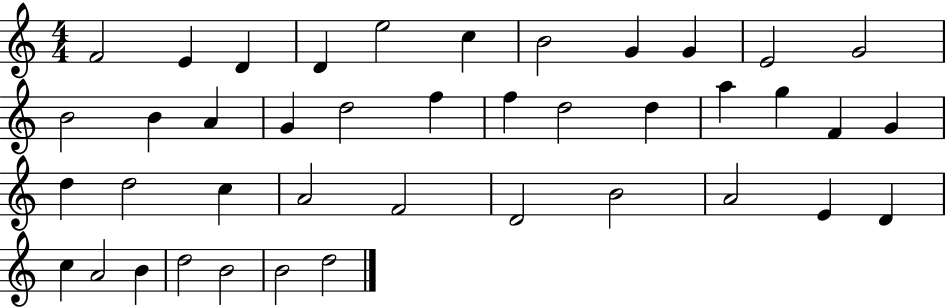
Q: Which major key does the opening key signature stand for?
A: C major